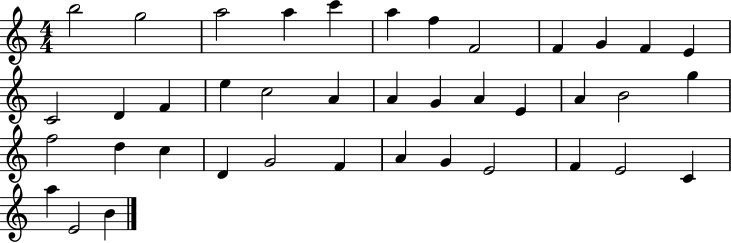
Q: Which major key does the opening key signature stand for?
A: C major